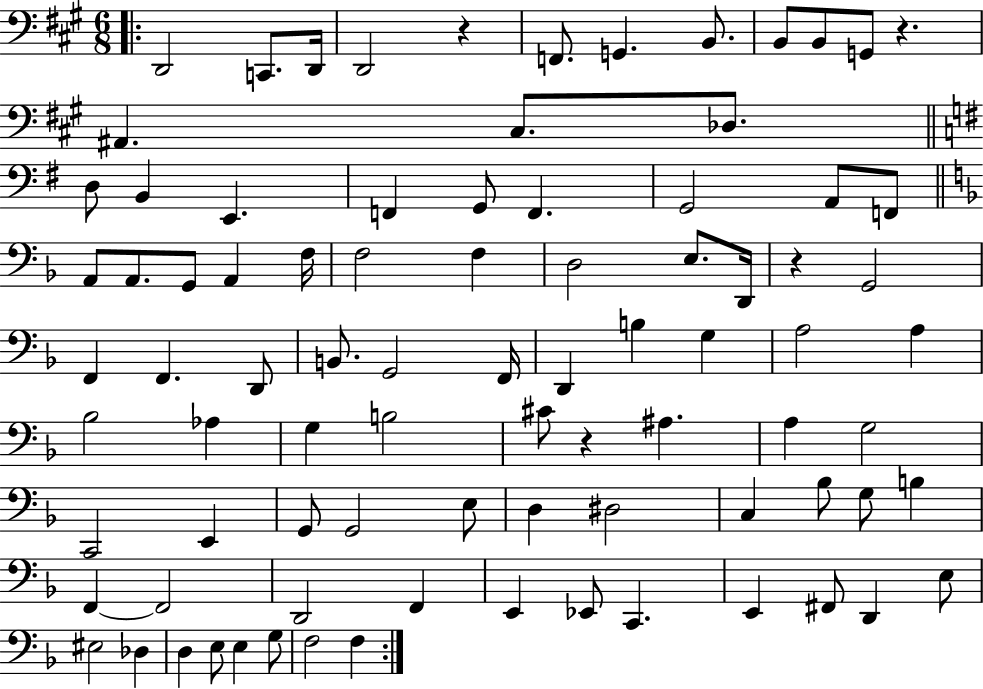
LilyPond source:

{
  \clef bass
  \numericTimeSignature
  \time 6/8
  \key a \major
  \repeat volta 2 { \bar ".|:" d,2 c,8. d,16 | d,2 r4 | f,8. g,4. b,8. | b,8 b,8 g,8 r4. | \break ais,4. cis8. des8. | \bar "||" \break \key g \major d8 b,4 e,4. | f,4 g,8 f,4. | g,2 a,8 f,8 | \bar "||" \break \key f \major a,8 a,8. g,8 a,4 f16 | f2 f4 | d2 e8. d,16 | r4 g,2 | \break f,4 f,4. d,8 | b,8. g,2 f,16 | d,4 b4 g4 | a2 a4 | \break bes2 aes4 | g4 b2 | cis'8 r4 ais4. | a4 g2 | \break c,2 e,4 | g,8 g,2 e8 | d4 dis2 | c4 bes8 g8 b4 | \break f,4~ f,2 | d,2 f,4 | e,4 ees,8 c,4. | e,4 fis,8 d,4 e8 | \break eis2 des4 | d4 e8 e4 g8 | f2 f4 | }
}